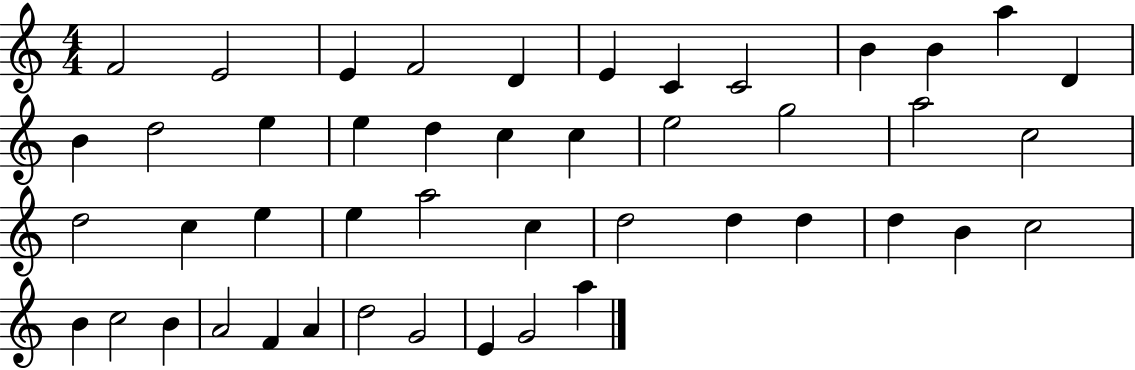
{
  \clef treble
  \numericTimeSignature
  \time 4/4
  \key c \major
  f'2 e'2 | e'4 f'2 d'4 | e'4 c'4 c'2 | b'4 b'4 a''4 d'4 | \break b'4 d''2 e''4 | e''4 d''4 c''4 c''4 | e''2 g''2 | a''2 c''2 | \break d''2 c''4 e''4 | e''4 a''2 c''4 | d''2 d''4 d''4 | d''4 b'4 c''2 | \break b'4 c''2 b'4 | a'2 f'4 a'4 | d''2 g'2 | e'4 g'2 a''4 | \break \bar "|."
}